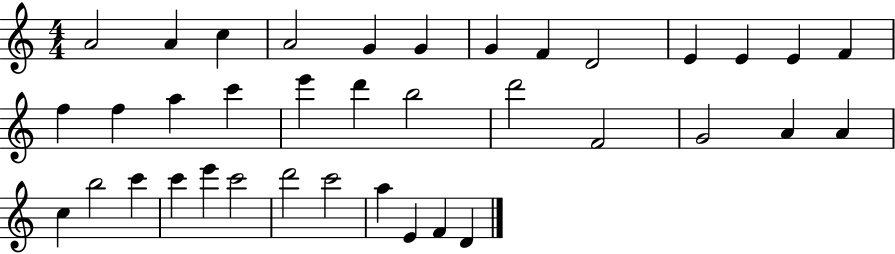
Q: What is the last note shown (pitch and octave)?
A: D4